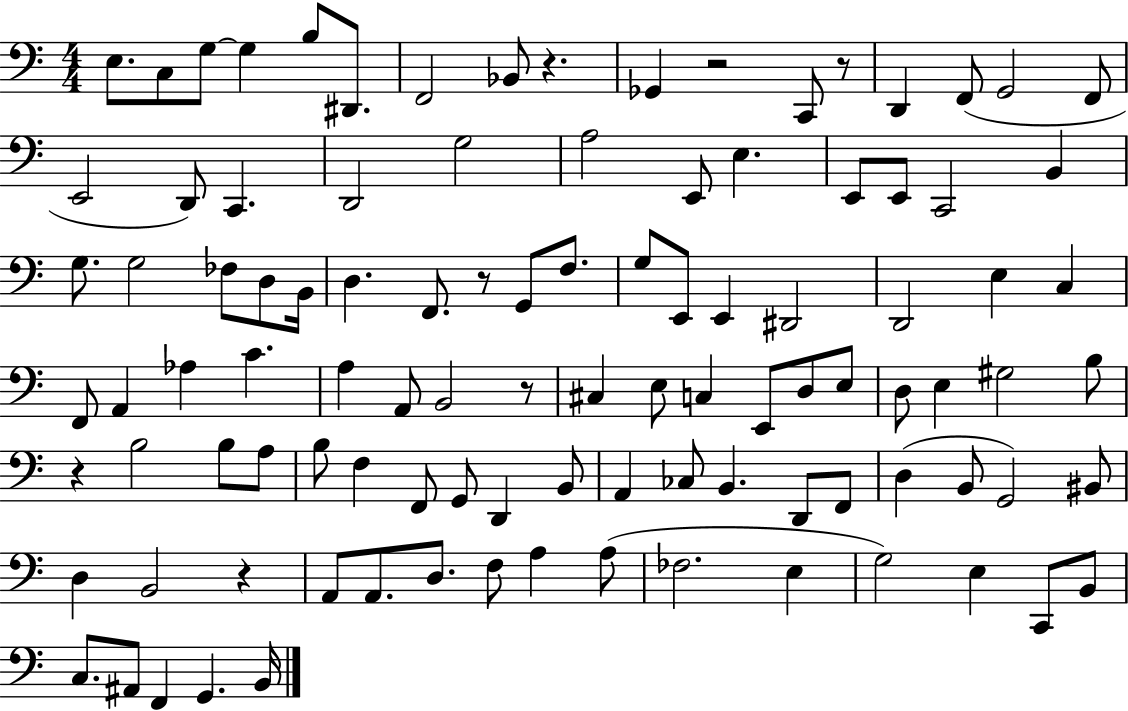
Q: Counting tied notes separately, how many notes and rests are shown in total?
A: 103